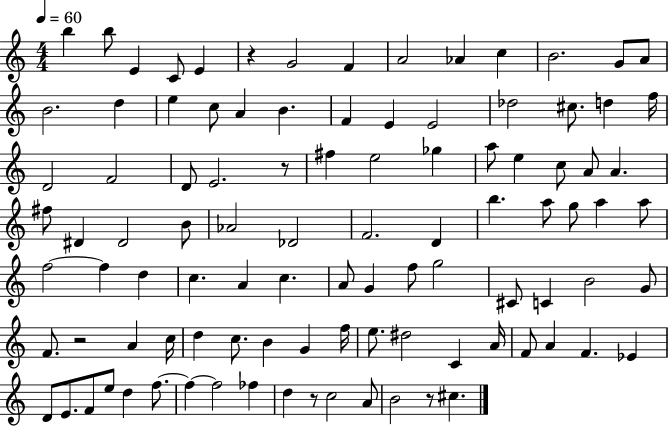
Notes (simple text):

B5/q B5/e E4/q C4/e E4/q R/q G4/h F4/q A4/h Ab4/q C5/q B4/h. G4/e A4/e B4/h. D5/q E5/q C5/e A4/q B4/q. F4/q E4/q E4/h Db5/h C#5/e. D5/q F5/s D4/h F4/h D4/e E4/h. R/e F#5/q E5/h Gb5/q A5/e E5/q C5/e A4/e A4/q. F#5/e D#4/q D#4/h B4/e Ab4/h Db4/h F4/h. D4/q B5/q. A5/e G5/e A5/q A5/e F5/h F5/q D5/q C5/q. A4/q C5/q. A4/e G4/q F5/e G5/h C#4/e C4/q B4/h G4/e F4/e. R/h A4/q C5/s D5/q C5/e. B4/q G4/q F5/s E5/e. D#5/h C4/q A4/s F4/e A4/q F4/q. Eb4/q D4/e E4/e. F4/e E5/e D5/q F5/e. F5/q F5/h Fb5/q D5/q R/e C5/h A4/e B4/h R/e C#5/q.